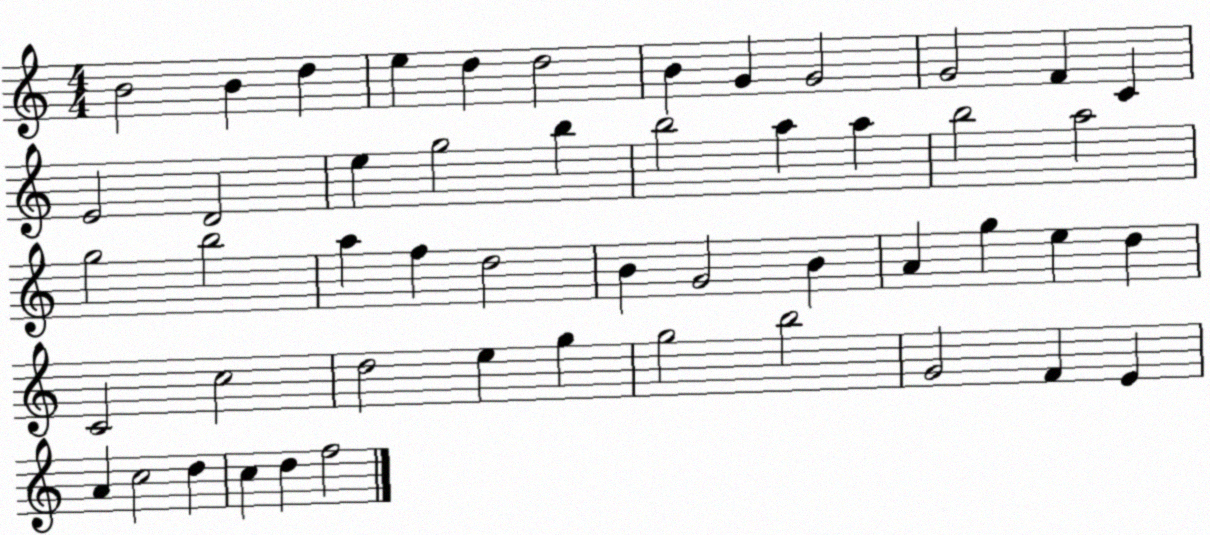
X:1
T:
M:4/4
L:1/8
K:C
B4 B2 d2 | e2 d2 d4 | B2 G2 G4 | G4 F2 C2 |
E4 D4 | e2 g4 b2 | b4 a2 a2 | b4 a4 |
g4 b4 | a2 f2 d4 | B2 G4 B2 | A2 g2 e2 d2 |
C4 c4 | d4 e2 g2 | g4 b4 | G4 F2 E2 |
A2 c4 d2 | c2 d2 f4 |]